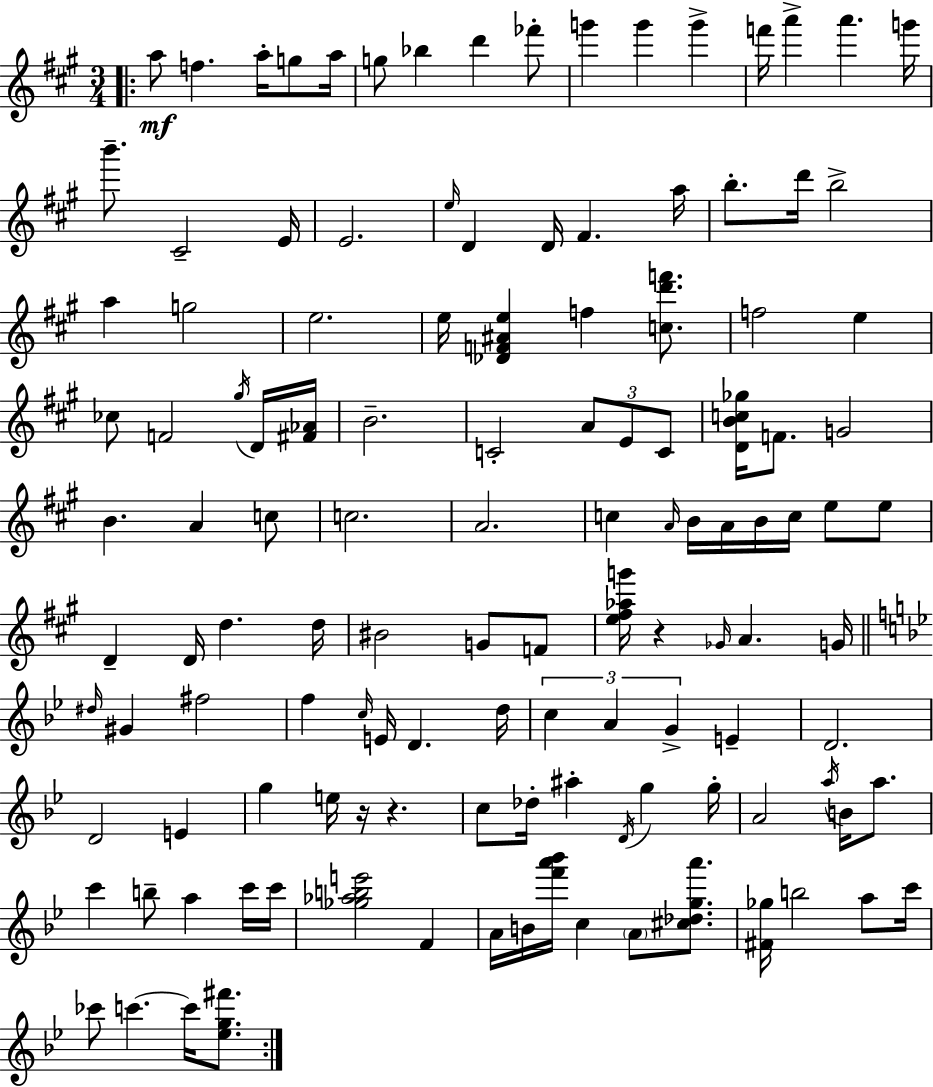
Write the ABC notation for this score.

X:1
T:
M:3/4
L:1/8
K:A
|: !mf!a =f3 .a/2 =g a/2 | =g _b2 d'2 ._f' | =g'2 =g'2 !accent!=g'2 | =f'/2 !accent!a'2 a'3 =g'/2 |
!tenuto!b'3/2 !tenuto!C4 E/2 | E6 | {e/2} D2 D/2 F3 a/2 | .b3/2 d'/2 !accent!b4 |
a2 =g4 | e6 | e/2 [_D=F^Ae]2 =f2 [=c=d'=f']3/2 | =f4 e2 |
_c =F4 {/g/2} D/2 [^F_A]/2 | !tenuto!B6 | .=C4 (3A E =C | [DB=c_g]/2 =F3/2 =G4 |
B3 A2 =c | =c6 | A6 | =c2 {A/2} B/2 A/2 B/2 =c/2 e e |
!tenuto!D2 D/2 d3 d/2 | ^B4 =G =F | [ef_a=g']/2 z2 {_G/2} =A3 =G/2 ||
K:Bb
{^d/2} ^G2 ^f4 | f2 {c/2} =E/2 D3 d/2 | (3c2 A2 !accent!G2 !tenuto!=E2 | D6 |
D4 =E2 | g2 =e/2 z/2 z3 | c ._d/2 .^a2 {/=D/2} g2 .g/2 | A4 {/a/2} =B/2 a3/2 |
c'2 !tenuto!=b a2 c'/2 c'/2 | [_g_a=b=e']4 F2 | A/2 =B/2 [f'a'_b']/2 c2 A [^c_dga']3/2 | [^F_g]/2 =b4 a c'/2 |
_c' =c'3- =c'/2 [eg^f']3/2 :|